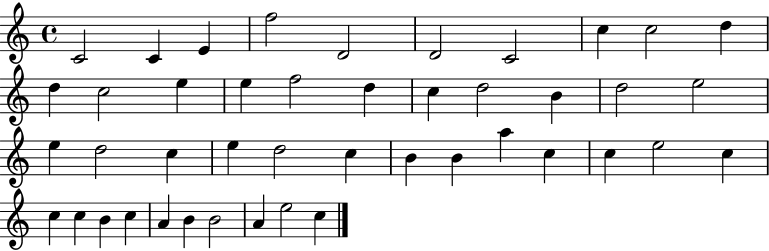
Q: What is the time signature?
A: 4/4